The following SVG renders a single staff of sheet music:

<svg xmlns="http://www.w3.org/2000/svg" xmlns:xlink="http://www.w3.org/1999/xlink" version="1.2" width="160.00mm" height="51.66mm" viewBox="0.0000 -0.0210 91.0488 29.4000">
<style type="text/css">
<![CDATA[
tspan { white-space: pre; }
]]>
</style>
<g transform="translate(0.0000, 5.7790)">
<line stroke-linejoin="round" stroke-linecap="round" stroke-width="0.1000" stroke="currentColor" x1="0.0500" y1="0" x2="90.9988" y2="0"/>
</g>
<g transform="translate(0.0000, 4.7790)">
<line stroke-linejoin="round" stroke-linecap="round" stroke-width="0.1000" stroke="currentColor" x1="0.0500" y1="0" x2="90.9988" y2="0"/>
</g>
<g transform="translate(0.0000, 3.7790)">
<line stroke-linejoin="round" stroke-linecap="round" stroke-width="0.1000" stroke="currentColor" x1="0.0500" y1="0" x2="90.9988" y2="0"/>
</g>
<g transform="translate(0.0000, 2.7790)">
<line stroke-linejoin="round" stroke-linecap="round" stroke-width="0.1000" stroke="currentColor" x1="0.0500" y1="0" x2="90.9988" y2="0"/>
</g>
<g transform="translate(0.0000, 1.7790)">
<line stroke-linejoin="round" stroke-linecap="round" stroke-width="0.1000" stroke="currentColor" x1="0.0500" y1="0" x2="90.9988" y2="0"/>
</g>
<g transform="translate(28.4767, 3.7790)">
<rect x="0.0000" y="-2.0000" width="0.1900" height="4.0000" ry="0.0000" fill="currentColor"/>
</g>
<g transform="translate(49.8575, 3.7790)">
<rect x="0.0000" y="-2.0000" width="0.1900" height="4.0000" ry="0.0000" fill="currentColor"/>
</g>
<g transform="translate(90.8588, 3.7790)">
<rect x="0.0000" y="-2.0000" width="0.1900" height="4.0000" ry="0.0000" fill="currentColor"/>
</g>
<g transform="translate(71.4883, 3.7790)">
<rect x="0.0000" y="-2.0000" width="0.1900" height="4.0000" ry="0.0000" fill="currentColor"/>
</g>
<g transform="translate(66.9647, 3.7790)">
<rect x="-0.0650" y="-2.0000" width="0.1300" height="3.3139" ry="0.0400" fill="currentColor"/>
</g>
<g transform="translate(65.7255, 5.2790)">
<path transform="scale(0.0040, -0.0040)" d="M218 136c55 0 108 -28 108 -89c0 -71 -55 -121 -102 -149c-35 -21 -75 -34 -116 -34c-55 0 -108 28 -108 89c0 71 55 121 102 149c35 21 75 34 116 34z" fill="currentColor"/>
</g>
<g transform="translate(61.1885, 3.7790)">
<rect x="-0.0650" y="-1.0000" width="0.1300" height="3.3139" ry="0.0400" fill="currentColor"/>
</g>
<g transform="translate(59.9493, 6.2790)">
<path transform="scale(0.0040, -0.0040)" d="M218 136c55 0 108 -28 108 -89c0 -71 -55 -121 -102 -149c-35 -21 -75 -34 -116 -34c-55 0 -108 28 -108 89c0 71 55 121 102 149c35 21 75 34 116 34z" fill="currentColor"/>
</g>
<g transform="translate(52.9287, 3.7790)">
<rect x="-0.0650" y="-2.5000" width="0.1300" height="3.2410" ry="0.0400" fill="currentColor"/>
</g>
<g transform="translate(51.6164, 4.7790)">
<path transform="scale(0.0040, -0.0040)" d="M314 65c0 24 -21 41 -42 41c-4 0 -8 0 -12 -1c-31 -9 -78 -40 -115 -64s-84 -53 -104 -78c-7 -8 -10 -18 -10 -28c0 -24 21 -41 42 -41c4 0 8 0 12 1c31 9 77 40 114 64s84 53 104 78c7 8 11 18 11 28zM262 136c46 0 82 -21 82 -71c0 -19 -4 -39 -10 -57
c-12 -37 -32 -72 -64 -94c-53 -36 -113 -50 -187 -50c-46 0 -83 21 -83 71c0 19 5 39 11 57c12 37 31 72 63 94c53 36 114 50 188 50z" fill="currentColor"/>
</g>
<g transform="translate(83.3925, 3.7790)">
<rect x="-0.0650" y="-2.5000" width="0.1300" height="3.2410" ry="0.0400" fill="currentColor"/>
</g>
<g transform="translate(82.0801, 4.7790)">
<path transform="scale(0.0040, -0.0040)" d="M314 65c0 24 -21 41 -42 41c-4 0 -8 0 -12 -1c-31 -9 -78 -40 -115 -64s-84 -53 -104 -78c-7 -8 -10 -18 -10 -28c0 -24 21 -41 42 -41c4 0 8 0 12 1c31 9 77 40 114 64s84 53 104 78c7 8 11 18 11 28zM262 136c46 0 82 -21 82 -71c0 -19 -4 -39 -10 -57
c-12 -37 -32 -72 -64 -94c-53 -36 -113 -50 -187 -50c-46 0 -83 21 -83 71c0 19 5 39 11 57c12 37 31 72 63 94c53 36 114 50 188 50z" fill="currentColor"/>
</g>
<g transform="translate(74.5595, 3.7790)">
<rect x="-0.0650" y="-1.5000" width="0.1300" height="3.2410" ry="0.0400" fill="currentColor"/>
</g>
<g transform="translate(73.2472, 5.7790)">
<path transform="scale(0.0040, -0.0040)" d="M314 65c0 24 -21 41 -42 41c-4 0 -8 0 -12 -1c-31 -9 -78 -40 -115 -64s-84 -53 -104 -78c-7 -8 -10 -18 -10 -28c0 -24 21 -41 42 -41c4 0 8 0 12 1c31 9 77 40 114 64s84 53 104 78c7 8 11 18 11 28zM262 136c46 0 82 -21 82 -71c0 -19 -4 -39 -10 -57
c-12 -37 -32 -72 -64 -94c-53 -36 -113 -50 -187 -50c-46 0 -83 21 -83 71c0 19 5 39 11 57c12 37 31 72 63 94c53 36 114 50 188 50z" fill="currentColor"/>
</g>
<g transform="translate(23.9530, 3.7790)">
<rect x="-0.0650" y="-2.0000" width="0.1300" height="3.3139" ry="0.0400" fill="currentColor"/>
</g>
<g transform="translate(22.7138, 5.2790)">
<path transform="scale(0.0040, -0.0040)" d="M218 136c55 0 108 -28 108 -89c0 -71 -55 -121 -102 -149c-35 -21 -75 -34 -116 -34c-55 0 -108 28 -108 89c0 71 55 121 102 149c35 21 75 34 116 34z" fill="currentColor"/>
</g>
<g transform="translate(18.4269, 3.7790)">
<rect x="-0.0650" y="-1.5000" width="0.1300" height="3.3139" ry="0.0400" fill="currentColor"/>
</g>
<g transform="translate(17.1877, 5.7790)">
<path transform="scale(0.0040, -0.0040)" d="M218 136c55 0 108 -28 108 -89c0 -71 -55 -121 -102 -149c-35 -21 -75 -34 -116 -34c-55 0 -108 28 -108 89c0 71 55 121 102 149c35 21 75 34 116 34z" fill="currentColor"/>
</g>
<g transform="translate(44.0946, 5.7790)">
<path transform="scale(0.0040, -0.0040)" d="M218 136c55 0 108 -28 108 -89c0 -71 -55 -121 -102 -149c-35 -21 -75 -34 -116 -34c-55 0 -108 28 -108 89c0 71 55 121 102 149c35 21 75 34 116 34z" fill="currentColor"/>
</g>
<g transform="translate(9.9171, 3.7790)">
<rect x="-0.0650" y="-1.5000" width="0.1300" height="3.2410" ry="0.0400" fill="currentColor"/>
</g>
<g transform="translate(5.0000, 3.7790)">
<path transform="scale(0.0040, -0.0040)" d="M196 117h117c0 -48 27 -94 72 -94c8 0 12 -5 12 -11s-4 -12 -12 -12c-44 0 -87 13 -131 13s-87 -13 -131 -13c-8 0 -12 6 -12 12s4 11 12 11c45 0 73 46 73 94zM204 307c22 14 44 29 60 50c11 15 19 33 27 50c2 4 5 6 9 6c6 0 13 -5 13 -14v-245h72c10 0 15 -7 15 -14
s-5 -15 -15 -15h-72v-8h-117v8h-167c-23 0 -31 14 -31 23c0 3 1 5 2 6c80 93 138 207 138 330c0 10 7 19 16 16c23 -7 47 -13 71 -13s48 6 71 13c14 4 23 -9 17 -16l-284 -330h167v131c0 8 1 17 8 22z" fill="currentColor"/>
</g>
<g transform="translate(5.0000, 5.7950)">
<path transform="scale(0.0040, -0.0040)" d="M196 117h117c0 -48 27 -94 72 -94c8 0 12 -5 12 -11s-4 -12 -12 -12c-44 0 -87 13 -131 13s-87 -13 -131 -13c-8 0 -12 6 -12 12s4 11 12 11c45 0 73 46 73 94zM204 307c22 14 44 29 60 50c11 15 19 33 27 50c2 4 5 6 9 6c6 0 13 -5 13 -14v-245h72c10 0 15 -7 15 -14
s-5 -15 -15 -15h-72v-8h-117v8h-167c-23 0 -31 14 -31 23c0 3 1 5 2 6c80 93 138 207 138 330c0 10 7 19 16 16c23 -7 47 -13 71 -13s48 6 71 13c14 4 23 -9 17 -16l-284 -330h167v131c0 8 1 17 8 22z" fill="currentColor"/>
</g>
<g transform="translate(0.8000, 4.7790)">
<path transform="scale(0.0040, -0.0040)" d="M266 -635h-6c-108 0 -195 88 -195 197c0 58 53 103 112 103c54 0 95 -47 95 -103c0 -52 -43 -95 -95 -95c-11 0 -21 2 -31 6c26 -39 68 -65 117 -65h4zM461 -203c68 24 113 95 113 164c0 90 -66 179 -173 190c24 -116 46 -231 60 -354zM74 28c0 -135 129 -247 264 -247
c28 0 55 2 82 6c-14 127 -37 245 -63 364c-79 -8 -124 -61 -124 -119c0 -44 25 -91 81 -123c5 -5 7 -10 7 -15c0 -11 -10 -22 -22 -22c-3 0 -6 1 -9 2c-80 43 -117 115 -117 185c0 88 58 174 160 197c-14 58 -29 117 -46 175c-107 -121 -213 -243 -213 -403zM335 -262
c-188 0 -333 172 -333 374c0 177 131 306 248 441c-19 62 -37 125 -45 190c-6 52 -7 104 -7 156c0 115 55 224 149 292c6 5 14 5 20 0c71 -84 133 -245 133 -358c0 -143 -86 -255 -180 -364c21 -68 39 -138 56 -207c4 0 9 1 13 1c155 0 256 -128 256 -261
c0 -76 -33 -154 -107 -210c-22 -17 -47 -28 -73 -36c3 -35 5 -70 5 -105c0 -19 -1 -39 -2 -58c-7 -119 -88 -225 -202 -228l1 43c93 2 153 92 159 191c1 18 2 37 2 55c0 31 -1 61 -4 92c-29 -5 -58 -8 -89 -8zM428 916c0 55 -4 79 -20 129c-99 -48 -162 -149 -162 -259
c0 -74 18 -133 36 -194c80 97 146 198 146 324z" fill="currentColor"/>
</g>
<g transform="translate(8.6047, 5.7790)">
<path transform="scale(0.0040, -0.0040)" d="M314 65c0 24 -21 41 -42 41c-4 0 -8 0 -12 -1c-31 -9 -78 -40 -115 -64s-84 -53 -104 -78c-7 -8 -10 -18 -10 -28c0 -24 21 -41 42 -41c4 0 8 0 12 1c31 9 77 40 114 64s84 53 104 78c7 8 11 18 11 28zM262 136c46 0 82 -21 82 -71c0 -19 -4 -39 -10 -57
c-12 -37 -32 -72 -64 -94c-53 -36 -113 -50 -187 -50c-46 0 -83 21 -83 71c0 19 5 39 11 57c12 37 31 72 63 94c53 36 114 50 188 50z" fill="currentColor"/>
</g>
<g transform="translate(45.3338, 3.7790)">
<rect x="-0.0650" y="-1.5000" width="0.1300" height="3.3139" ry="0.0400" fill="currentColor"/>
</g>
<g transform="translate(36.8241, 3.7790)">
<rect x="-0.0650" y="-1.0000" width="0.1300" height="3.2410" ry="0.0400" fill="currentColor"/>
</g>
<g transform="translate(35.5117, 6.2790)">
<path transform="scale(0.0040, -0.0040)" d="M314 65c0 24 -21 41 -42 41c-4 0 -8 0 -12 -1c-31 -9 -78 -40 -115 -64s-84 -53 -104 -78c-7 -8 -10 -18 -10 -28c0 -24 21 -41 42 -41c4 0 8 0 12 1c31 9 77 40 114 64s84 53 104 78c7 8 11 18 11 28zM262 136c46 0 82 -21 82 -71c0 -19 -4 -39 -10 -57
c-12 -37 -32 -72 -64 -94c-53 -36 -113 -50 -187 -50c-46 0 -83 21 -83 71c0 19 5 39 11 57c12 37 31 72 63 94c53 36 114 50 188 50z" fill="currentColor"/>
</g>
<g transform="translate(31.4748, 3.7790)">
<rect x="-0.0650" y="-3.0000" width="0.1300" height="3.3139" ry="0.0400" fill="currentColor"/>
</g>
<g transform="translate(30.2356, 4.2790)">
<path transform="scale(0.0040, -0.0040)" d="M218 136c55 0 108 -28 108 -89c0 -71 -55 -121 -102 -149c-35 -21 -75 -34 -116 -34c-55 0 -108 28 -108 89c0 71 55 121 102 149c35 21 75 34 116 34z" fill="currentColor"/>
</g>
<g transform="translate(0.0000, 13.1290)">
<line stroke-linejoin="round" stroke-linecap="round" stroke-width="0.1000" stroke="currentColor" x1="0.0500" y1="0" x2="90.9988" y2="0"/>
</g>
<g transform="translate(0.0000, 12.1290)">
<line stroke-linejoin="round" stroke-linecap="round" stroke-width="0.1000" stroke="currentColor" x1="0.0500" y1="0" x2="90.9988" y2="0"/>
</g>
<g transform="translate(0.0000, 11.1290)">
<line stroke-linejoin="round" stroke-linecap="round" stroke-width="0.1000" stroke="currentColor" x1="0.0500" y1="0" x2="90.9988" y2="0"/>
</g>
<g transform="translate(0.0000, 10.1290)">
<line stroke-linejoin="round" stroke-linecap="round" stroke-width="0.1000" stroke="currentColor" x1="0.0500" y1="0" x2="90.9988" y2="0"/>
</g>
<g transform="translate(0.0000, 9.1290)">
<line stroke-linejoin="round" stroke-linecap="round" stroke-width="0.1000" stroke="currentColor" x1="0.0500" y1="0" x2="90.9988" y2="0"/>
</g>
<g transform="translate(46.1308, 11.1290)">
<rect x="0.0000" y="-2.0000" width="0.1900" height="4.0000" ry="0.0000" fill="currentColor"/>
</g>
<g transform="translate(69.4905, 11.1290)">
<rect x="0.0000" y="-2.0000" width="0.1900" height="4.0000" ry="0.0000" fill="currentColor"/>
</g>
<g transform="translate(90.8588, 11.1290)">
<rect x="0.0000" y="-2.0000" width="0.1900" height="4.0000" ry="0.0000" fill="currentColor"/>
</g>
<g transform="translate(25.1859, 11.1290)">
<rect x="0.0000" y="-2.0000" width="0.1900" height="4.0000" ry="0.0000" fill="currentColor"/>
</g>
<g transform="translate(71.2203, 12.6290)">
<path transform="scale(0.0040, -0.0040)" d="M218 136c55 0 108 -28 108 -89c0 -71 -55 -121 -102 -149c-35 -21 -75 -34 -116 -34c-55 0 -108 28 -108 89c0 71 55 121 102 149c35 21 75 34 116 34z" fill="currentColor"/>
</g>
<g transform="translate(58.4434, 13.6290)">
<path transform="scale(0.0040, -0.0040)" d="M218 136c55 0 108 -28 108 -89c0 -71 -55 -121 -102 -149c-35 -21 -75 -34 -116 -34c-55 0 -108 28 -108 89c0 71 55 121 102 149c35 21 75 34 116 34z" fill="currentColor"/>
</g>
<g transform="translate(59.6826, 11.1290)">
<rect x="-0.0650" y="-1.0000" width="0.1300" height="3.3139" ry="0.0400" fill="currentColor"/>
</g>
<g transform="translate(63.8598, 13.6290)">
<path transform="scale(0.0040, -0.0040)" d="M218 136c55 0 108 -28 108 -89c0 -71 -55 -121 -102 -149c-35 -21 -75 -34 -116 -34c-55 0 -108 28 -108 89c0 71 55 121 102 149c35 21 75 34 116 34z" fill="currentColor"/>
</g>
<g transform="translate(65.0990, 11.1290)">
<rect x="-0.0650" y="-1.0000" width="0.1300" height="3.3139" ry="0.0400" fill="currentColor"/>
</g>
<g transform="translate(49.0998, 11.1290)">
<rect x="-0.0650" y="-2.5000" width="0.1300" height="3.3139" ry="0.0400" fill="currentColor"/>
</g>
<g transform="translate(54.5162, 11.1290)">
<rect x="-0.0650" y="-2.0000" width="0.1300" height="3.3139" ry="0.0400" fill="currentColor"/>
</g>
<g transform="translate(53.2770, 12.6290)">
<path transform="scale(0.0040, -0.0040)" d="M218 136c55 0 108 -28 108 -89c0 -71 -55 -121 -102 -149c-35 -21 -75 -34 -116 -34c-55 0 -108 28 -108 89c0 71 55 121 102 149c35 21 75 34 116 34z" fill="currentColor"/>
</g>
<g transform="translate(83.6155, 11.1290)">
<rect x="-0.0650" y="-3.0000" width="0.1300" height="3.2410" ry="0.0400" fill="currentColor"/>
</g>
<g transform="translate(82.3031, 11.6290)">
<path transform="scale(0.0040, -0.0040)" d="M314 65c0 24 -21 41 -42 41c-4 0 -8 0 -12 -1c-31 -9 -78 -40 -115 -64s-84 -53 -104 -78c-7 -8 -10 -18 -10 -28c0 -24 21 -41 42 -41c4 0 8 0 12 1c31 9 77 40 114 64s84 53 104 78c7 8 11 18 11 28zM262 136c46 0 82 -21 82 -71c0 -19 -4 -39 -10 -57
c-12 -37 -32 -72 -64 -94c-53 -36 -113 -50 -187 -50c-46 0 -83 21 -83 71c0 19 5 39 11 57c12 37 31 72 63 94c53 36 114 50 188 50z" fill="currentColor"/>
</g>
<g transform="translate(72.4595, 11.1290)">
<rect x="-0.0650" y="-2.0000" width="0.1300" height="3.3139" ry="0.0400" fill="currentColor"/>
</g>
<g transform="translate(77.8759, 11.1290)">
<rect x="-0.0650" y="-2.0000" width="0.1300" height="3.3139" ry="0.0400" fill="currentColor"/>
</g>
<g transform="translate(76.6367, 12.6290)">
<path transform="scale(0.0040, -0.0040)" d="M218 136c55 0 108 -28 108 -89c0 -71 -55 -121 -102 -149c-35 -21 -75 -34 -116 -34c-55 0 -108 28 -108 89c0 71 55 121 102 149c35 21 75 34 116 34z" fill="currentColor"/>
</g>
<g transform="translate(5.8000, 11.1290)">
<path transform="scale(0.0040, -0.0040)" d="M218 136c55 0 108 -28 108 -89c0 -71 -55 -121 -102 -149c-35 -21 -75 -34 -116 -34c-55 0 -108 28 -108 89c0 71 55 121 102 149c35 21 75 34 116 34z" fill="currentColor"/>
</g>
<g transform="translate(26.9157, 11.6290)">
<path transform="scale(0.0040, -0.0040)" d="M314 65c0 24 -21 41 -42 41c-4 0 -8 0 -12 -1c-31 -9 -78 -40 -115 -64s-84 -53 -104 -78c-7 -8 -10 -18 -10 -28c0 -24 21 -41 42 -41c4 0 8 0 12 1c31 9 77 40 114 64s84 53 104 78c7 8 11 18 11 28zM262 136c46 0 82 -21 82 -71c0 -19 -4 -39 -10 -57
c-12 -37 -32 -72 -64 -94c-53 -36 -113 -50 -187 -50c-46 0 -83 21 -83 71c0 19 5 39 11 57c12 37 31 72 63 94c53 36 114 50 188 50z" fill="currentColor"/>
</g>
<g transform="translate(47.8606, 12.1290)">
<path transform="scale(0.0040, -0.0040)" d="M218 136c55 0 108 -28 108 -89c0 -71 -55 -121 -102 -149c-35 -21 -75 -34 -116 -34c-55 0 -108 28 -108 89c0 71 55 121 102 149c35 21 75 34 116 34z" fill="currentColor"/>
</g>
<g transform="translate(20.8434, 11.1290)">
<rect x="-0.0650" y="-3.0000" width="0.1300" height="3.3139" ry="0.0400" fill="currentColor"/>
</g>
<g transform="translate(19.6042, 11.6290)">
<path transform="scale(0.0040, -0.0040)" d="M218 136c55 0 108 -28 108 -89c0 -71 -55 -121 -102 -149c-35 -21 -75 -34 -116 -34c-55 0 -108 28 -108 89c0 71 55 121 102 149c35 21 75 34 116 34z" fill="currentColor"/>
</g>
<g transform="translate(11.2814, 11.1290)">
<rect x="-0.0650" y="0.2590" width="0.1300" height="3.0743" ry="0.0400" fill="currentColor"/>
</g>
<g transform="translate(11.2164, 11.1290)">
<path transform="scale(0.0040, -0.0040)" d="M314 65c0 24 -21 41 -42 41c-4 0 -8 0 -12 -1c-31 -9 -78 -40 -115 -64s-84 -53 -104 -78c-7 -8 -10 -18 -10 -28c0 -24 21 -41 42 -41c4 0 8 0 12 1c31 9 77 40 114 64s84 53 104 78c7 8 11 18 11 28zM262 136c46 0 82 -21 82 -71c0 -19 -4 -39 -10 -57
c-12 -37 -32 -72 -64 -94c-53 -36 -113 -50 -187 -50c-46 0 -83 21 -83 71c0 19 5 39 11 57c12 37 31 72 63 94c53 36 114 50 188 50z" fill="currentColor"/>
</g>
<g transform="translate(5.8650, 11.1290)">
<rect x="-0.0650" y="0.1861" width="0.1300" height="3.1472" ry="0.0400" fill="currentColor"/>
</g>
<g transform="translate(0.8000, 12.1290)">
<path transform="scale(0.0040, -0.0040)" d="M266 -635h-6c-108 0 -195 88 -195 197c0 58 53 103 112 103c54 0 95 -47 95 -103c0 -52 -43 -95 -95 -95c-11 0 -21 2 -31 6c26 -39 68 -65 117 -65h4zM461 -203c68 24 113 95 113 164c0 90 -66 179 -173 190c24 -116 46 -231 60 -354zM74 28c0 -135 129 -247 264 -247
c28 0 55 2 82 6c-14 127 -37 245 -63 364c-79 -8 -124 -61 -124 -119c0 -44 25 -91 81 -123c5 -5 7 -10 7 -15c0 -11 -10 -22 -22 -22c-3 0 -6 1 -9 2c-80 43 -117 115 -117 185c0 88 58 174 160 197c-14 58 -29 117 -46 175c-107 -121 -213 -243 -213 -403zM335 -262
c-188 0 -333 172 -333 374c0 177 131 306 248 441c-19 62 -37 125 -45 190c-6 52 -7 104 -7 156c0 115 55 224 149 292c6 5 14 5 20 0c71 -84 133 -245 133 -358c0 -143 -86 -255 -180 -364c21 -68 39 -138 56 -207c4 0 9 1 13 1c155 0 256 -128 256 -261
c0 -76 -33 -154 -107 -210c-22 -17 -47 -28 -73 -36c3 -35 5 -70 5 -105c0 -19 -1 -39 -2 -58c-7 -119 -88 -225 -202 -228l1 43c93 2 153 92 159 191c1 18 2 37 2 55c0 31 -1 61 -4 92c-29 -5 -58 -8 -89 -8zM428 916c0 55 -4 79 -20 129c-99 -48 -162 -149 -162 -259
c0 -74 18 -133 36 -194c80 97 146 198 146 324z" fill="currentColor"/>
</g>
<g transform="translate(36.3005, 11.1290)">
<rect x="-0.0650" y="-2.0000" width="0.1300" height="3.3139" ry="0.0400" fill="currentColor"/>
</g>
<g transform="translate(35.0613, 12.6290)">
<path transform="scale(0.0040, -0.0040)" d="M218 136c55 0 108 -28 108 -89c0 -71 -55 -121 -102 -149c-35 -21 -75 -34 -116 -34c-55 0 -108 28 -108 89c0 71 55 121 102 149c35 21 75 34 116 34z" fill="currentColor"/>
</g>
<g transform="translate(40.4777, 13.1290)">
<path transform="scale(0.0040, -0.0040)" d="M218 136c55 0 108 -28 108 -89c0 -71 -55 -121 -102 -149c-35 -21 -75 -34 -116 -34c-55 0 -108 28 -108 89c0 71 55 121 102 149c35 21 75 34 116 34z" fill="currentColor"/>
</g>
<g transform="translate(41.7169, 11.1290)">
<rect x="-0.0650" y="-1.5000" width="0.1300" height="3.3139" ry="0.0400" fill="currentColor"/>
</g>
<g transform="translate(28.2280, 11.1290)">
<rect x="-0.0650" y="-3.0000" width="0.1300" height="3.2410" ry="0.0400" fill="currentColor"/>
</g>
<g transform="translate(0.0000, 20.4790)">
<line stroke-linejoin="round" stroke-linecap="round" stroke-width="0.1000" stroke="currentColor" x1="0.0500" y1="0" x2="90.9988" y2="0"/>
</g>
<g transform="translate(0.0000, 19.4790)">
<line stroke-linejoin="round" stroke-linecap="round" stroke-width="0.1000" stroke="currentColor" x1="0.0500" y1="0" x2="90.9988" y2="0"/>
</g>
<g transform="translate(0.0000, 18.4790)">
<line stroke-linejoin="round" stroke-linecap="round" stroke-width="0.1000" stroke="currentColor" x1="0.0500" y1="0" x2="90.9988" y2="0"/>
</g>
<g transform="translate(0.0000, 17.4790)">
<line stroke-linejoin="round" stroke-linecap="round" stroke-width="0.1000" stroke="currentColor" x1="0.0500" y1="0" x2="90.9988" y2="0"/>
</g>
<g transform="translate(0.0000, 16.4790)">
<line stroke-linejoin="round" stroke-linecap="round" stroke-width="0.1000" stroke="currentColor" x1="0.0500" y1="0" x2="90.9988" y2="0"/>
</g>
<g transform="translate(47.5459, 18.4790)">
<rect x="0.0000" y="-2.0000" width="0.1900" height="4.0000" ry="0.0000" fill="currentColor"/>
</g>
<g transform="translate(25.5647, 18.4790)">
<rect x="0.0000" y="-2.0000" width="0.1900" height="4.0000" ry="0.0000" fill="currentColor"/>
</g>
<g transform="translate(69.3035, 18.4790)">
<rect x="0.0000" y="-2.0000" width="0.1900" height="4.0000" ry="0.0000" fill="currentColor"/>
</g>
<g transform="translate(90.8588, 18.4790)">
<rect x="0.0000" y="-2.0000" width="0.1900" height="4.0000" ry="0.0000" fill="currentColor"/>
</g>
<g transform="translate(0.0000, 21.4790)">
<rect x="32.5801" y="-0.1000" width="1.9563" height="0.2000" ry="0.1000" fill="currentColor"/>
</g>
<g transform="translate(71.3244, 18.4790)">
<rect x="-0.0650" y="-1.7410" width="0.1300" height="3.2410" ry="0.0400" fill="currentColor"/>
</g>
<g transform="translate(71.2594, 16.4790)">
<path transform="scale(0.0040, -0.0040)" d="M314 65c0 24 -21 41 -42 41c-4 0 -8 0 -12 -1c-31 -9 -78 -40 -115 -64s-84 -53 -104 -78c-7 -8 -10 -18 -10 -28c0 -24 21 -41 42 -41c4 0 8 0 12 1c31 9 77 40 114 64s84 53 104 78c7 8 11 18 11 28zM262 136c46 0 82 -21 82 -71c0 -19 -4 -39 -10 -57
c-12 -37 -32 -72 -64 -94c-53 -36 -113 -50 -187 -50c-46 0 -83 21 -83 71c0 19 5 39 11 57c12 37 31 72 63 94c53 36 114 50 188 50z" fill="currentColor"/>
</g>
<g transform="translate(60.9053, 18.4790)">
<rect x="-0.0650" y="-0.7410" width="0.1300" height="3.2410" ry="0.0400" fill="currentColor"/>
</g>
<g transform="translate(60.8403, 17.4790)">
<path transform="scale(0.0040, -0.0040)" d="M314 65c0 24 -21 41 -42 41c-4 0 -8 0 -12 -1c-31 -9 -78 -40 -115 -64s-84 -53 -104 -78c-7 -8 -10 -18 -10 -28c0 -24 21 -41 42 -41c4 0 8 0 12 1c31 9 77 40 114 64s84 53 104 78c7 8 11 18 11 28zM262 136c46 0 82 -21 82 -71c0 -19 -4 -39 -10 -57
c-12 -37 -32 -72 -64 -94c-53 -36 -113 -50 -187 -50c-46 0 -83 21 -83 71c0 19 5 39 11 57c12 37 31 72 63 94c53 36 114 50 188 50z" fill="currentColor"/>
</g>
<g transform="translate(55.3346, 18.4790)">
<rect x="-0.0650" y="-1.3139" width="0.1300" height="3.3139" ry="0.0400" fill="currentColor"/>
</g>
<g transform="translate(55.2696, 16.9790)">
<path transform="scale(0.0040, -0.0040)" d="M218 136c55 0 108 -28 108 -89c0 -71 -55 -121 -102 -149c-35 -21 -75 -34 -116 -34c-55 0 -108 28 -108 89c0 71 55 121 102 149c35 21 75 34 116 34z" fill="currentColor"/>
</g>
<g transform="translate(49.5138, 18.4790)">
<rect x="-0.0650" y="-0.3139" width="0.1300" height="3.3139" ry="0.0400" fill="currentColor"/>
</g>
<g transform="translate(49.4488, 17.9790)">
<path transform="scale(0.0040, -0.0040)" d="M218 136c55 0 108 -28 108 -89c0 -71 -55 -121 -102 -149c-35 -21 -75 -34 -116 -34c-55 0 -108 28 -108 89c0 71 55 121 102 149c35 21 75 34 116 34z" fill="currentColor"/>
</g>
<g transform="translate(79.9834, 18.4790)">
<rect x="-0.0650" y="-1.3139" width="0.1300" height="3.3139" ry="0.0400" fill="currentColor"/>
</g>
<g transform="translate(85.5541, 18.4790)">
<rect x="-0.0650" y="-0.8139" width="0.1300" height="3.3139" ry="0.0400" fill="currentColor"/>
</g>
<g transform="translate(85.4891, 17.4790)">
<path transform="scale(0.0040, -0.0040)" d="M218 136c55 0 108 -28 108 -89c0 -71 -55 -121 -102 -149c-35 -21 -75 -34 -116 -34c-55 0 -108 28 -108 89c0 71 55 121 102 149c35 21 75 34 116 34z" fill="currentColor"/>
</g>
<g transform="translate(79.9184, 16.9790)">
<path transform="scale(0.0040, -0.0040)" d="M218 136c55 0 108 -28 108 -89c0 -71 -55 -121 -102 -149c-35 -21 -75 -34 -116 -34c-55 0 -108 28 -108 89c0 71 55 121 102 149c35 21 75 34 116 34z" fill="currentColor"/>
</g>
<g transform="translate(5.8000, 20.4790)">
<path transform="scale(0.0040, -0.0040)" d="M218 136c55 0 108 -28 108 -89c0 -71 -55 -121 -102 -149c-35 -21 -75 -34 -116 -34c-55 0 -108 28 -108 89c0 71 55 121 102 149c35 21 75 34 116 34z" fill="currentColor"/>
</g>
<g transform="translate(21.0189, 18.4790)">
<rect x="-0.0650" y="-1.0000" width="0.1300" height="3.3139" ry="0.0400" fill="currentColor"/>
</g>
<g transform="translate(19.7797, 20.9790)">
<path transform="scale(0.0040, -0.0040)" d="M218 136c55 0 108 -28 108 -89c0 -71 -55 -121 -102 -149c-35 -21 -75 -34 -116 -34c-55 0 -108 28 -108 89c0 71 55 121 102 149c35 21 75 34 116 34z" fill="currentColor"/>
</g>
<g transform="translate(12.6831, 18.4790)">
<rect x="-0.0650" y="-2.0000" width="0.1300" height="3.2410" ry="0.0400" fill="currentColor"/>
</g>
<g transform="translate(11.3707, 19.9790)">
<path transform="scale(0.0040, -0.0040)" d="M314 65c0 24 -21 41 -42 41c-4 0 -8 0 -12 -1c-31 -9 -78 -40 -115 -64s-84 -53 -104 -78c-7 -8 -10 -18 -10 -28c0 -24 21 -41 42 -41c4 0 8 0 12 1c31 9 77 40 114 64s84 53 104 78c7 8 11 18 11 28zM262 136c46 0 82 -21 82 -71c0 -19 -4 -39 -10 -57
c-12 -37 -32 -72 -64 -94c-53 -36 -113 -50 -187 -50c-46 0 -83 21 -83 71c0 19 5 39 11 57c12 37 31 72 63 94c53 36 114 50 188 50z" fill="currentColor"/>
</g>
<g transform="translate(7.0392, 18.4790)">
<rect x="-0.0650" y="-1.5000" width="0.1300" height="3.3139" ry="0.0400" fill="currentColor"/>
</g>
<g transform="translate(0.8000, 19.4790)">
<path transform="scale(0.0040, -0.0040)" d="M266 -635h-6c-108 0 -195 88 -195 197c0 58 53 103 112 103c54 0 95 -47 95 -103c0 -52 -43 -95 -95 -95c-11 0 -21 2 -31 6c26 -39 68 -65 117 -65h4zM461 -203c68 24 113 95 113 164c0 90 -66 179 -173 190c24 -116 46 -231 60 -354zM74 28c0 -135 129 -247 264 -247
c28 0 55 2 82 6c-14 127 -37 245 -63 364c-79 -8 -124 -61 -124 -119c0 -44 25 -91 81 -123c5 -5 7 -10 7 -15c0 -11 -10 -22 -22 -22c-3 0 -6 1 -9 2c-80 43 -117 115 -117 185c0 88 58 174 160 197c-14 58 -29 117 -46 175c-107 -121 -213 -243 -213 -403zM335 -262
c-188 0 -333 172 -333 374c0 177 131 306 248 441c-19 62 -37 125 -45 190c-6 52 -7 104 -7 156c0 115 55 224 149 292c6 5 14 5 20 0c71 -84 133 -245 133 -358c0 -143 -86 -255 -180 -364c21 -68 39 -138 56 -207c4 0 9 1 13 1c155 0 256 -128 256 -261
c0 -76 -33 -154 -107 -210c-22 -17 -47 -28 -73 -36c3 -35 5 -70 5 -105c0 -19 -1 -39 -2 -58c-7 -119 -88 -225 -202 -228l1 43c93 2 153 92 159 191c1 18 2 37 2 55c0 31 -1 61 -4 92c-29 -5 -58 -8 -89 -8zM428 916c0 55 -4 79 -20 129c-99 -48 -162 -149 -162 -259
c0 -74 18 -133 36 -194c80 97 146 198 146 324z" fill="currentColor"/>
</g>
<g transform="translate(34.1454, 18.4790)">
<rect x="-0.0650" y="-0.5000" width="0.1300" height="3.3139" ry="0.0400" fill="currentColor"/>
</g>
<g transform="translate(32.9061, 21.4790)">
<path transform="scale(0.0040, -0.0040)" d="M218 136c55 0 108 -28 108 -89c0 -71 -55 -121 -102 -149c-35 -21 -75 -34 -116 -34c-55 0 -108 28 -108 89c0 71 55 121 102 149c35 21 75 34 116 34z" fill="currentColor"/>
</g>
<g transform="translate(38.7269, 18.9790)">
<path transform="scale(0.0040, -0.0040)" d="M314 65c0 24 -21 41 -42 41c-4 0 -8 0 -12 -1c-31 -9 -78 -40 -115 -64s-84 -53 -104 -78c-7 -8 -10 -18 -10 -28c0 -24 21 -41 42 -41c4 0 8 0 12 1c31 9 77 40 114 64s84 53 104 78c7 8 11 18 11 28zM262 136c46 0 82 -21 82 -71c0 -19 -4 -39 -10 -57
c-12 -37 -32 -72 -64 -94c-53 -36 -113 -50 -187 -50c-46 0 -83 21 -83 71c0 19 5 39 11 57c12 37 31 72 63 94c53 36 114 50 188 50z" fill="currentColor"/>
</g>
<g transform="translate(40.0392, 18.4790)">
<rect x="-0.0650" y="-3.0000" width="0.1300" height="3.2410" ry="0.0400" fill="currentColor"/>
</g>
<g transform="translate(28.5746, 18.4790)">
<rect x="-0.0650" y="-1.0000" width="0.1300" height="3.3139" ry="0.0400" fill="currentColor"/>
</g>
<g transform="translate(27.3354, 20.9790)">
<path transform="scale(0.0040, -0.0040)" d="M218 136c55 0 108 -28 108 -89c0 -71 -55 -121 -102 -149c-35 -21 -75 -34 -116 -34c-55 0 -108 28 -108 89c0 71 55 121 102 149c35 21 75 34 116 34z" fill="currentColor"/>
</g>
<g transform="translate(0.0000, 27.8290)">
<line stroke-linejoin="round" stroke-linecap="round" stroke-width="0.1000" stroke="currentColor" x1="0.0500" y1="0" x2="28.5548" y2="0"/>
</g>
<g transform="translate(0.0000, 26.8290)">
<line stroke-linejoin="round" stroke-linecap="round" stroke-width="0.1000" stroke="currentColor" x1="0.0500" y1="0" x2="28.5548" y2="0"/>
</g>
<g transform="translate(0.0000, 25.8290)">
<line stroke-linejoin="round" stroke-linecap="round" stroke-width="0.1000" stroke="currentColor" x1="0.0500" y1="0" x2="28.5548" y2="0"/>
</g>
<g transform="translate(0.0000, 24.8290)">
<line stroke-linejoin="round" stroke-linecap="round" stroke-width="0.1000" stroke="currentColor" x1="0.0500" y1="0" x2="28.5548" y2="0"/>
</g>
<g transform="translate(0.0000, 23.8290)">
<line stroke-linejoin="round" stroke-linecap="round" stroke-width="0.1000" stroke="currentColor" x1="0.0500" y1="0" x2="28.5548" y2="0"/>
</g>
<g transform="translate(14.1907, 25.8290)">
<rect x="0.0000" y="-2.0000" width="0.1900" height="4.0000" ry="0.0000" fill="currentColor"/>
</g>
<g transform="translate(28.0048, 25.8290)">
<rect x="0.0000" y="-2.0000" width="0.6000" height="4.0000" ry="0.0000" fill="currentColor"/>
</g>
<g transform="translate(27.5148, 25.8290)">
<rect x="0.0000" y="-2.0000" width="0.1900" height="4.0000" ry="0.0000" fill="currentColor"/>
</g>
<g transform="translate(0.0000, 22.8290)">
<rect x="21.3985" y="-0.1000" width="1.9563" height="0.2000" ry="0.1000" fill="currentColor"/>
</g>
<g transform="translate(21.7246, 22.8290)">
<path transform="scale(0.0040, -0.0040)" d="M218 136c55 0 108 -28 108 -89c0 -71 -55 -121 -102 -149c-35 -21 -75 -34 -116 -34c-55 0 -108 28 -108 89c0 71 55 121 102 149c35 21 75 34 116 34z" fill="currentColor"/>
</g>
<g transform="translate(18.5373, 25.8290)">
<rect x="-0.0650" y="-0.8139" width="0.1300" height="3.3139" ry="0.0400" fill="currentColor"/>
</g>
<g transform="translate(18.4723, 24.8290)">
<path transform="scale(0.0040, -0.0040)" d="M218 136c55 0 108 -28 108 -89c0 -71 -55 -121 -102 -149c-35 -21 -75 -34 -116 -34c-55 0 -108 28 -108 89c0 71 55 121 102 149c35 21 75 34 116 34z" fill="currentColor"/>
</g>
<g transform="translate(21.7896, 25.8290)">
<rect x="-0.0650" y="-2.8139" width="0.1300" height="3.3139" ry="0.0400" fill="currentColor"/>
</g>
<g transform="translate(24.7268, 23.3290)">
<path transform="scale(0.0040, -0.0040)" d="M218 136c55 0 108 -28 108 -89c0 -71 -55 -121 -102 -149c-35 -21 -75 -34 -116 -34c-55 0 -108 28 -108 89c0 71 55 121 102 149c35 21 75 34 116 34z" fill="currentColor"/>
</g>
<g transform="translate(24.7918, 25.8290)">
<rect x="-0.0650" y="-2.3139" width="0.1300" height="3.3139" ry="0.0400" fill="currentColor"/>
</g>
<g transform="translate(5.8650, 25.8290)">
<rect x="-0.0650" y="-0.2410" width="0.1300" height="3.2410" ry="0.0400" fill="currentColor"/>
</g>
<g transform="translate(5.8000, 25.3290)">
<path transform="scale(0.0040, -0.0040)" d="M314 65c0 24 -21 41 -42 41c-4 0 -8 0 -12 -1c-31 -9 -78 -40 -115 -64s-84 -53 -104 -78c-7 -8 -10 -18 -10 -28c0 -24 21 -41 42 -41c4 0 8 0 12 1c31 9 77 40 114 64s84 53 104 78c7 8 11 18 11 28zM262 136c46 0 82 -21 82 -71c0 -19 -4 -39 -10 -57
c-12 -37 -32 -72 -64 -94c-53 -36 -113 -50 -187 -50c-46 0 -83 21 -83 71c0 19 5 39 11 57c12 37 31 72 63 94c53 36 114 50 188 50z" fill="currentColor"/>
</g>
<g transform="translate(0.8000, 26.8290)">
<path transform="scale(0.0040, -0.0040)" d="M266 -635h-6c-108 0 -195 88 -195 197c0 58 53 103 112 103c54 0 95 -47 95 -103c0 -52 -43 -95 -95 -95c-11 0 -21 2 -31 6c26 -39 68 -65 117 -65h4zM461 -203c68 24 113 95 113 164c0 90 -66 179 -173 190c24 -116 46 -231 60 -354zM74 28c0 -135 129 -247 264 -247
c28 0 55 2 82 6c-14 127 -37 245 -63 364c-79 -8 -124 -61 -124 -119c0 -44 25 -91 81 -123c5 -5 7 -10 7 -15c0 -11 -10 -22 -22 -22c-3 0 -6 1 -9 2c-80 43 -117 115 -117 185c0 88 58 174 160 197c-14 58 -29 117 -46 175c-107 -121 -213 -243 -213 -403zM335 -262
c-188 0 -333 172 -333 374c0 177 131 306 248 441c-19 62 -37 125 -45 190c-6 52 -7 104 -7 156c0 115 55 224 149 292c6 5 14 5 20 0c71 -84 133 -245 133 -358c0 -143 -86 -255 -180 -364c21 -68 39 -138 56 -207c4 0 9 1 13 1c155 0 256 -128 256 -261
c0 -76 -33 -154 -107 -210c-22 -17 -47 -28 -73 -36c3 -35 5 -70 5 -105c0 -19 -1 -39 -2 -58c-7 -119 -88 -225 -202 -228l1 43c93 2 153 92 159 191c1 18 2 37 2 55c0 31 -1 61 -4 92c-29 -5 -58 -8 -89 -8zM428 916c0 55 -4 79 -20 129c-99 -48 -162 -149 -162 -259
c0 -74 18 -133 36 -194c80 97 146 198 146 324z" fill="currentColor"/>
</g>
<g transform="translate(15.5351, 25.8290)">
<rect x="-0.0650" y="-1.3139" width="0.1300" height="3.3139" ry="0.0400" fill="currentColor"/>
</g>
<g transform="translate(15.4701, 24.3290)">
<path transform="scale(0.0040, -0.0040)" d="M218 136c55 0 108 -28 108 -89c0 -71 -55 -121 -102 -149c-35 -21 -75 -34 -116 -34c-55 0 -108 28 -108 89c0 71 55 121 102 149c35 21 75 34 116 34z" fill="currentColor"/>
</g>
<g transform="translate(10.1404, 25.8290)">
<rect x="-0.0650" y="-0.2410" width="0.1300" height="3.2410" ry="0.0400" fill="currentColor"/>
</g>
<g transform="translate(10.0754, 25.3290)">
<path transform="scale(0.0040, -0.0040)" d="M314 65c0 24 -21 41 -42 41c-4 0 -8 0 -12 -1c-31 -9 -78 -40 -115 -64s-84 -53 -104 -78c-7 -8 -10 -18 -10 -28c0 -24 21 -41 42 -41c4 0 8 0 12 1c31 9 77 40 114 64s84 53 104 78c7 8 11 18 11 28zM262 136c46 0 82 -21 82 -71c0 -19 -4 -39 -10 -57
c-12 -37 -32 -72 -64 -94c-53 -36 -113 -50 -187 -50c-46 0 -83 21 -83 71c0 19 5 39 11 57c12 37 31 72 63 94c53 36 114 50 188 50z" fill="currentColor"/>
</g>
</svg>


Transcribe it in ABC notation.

X:1
T:
M:4/4
L:1/8
K:C
E4 E2 F2 | A2 D4 E2 | G4 D2 F2 | E4 G4 |
B2 B4 A2 | A4 F2 E2 | G2 F2 D2 D2 | F2 F2 A4 |
E2 F4 D2 | D2 C2 A4 | c2 e2 d4 | f4 e2 d2 |
c4 c4 | e2 d2 a2 g2 |]